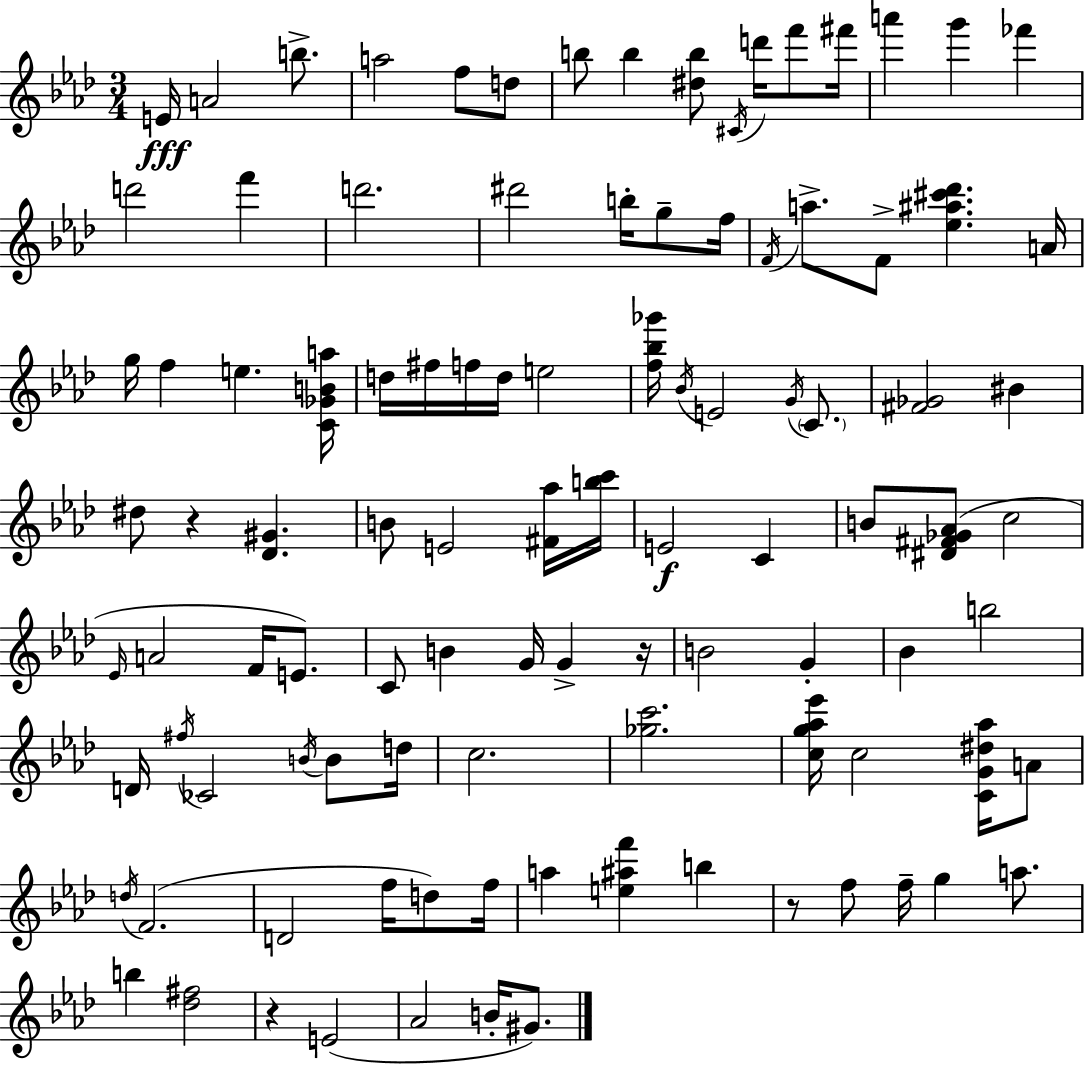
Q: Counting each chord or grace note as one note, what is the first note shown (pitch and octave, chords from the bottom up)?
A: E4